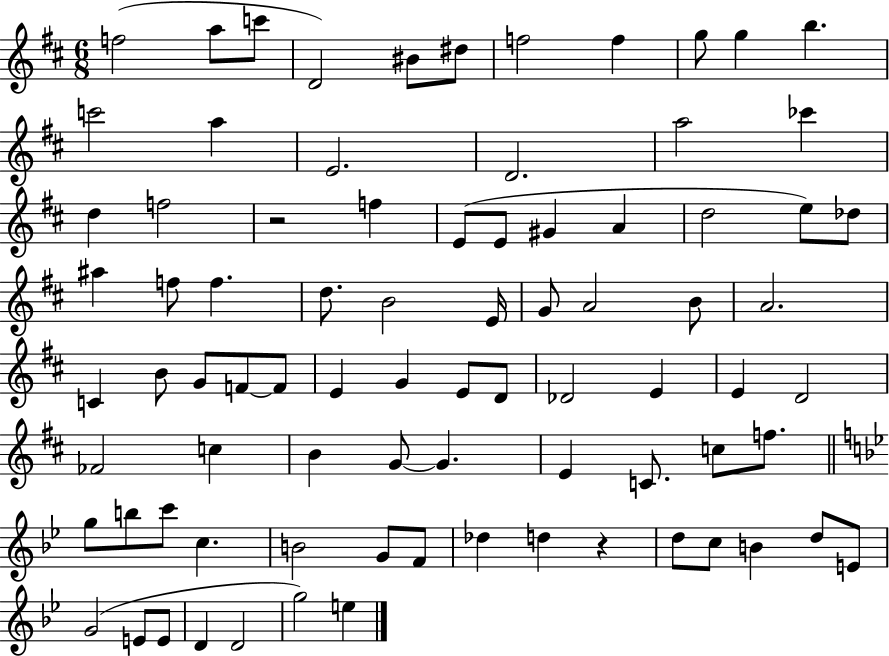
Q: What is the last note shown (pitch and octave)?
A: E5